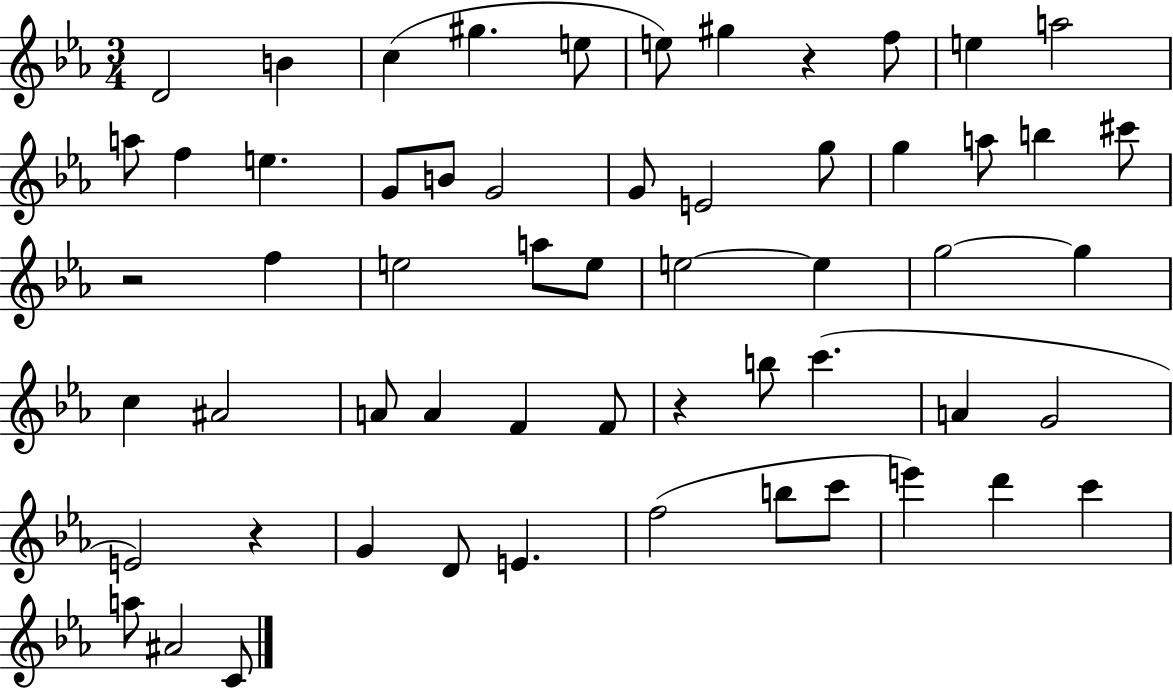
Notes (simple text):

D4/h B4/q C5/q G#5/q. E5/e E5/e G#5/q R/q F5/e E5/q A5/h A5/e F5/q E5/q. G4/e B4/e G4/h G4/e E4/h G5/e G5/q A5/e B5/q C#6/e R/h F5/q E5/h A5/e E5/e E5/h E5/q G5/h G5/q C5/q A#4/h A4/e A4/q F4/q F4/e R/q B5/e C6/q. A4/q G4/h E4/h R/q G4/q D4/e E4/q. F5/h B5/e C6/e E6/q D6/q C6/q A5/e A#4/h C4/e